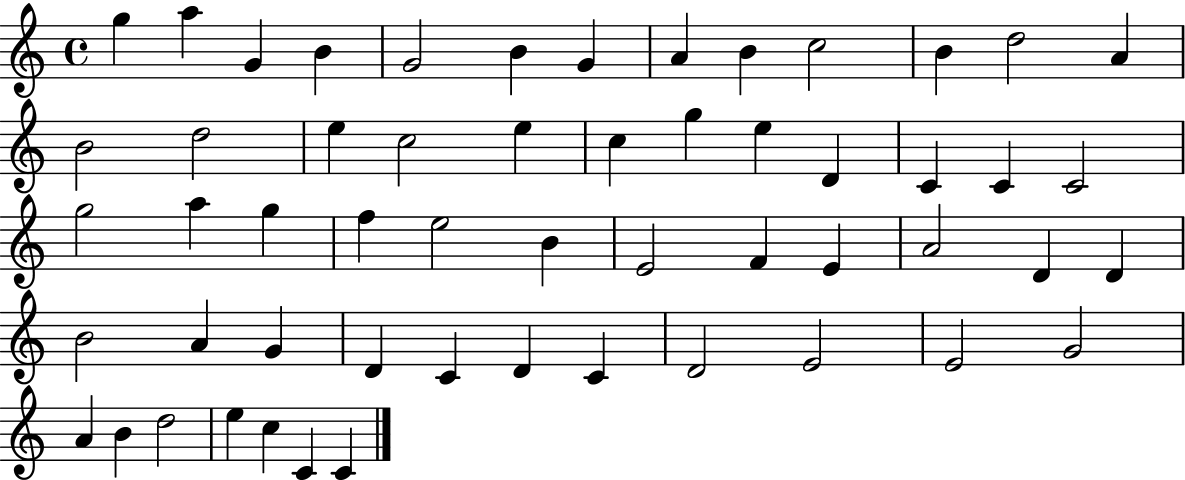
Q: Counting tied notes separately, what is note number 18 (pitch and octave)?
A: E5